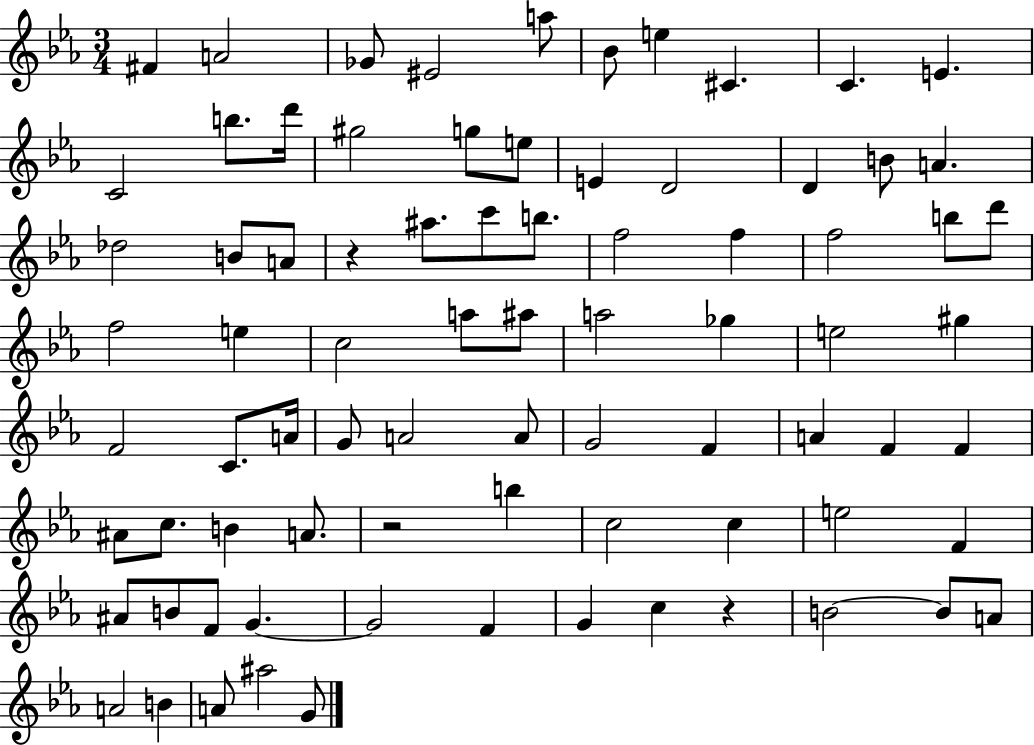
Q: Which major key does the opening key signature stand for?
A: Eb major